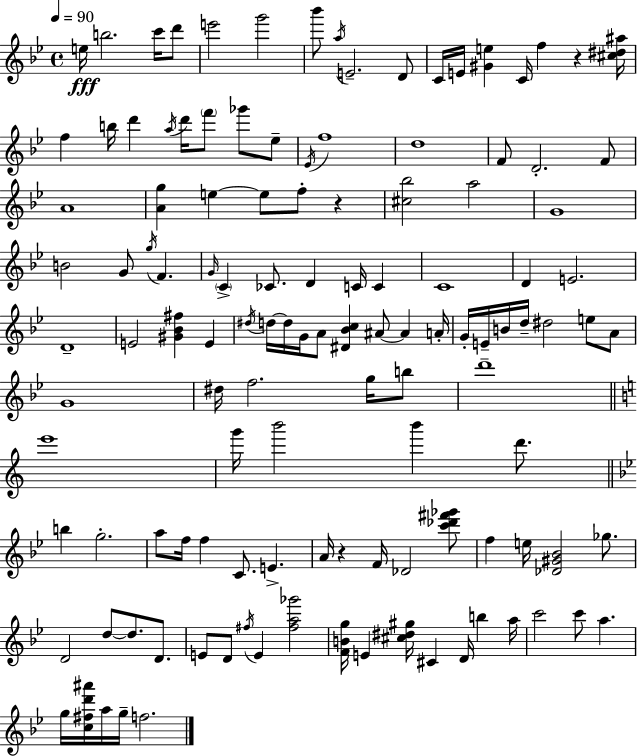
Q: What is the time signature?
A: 4/4